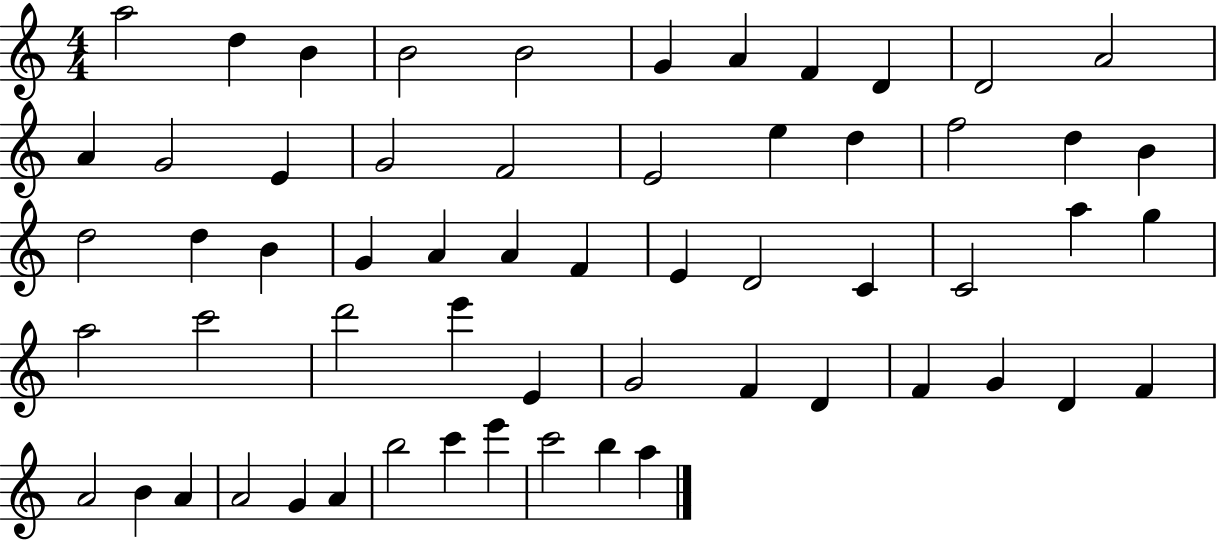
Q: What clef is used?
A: treble